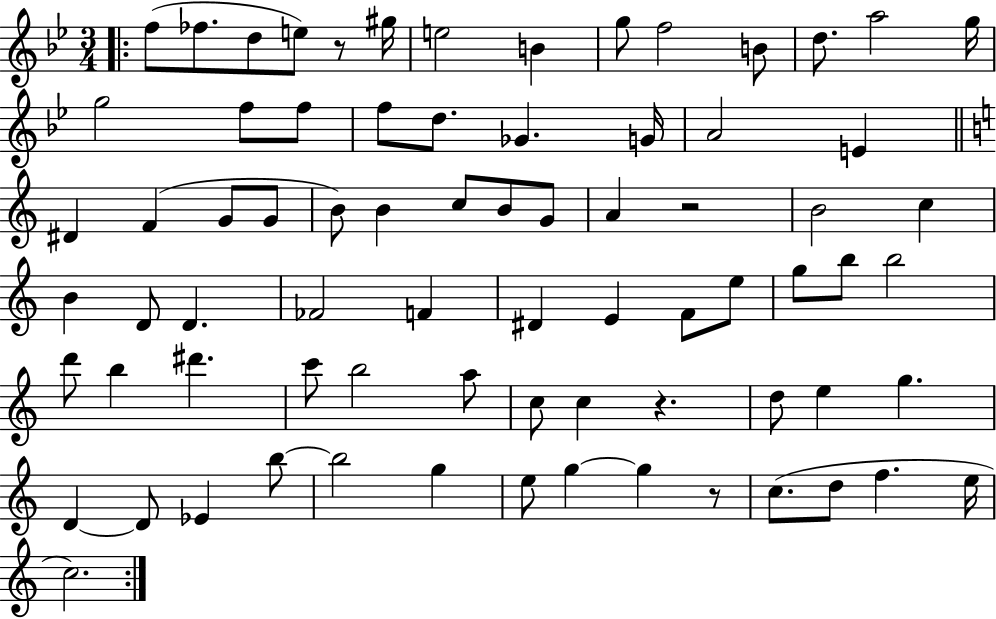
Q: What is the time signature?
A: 3/4